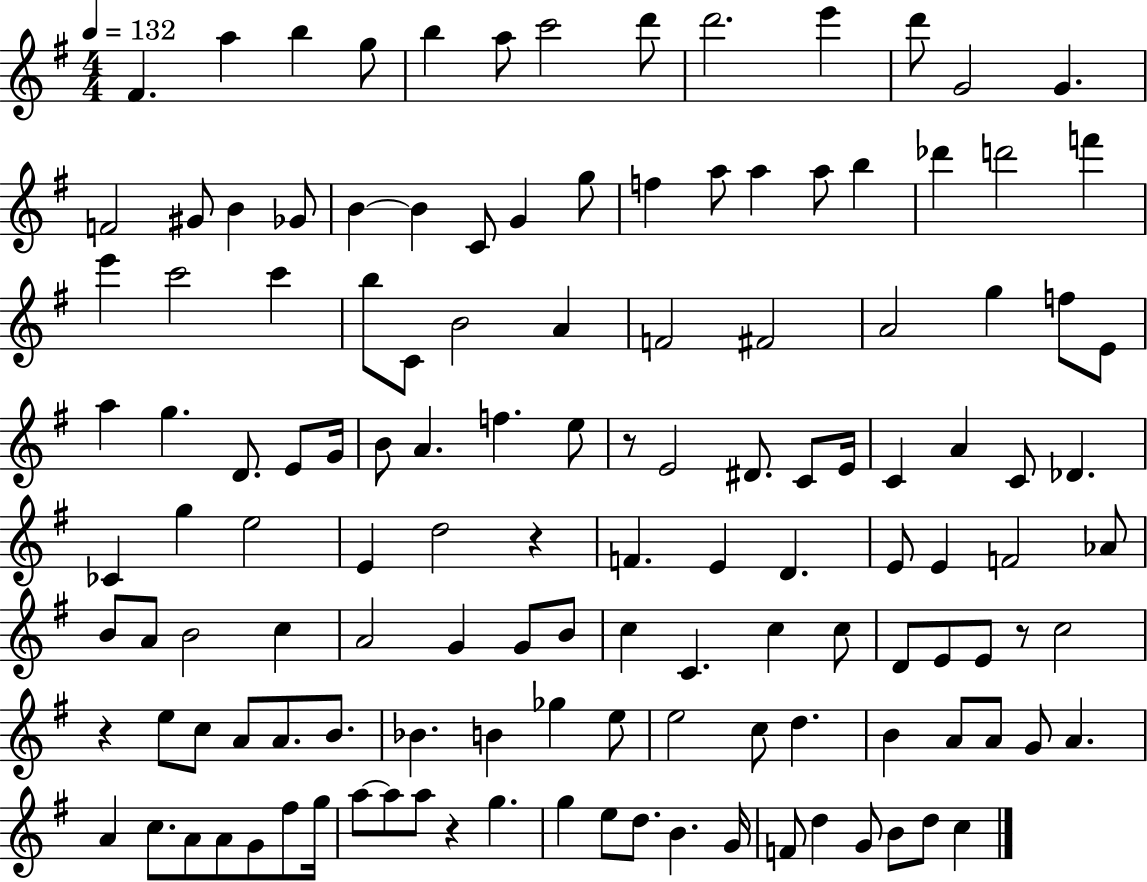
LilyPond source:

{
  \clef treble
  \numericTimeSignature
  \time 4/4
  \key g \major
  \tempo 4 = 132
  fis'4. a''4 b''4 g''8 | b''4 a''8 c'''2 d'''8 | d'''2. e'''4 | d'''8 g'2 g'4. | \break f'2 gis'8 b'4 ges'8 | b'4~ b'4 c'8 g'4 g''8 | f''4 a''8 a''4 a''8 b''4 | des'''4 d'''2 f'''4 | \break e'''4 c'''2 c'''4 | b''8 c'8 b'2 a'4 | f'2 fis'2 | a'2 g''4 f''8 e'8 | \break a''4 g''4. d'8. e'8 g'16 | b'8 a'4. f''4. e''8 | r8 e'2 dis'8. c'8 e'16 | c'4 a'4 c'8 des'4. | \break ces'4 g''4 e''2 | e'4 d''2 r4 | f'4. e'4 d'4. | e'8 e'4 f'2 aes'8 | \break b'8 a'8 b'2 c''4 | a'2 g'4 g'8 b'8 | c''4 c'4. c''4 c''8 | d'8 e'8 e'8 r8 c''2 | \break r4 e''8 c''8 a'8 a'8. b'8. | bes'4. b'4 ges''4 e''8 | e''2 c''8 d''4. | b'4 a'8 a'8 g'8 a'4. | \break a'4 c''8. a'8 a'8 g'8 fis''8 g''16 | a''8~ a''8 a''8 r4 g''4. | g''4 e''8 d''8. b'4. g'16 | f'8 d''4 g'8 b'8 d''8 c''4 | \break \bar "|."
}